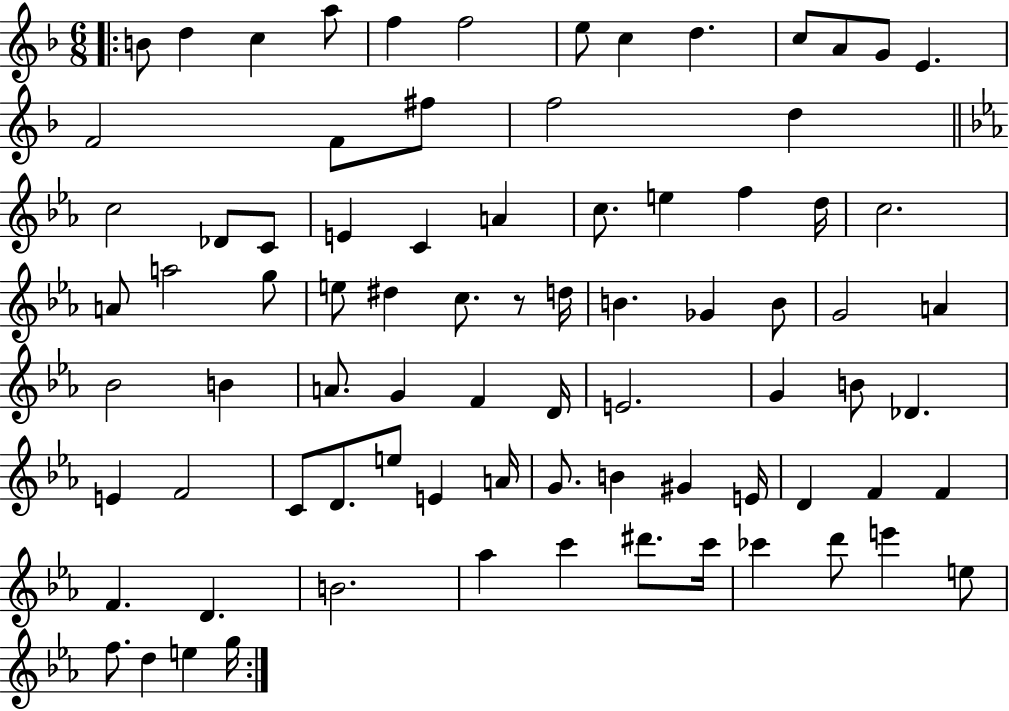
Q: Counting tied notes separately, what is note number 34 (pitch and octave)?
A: D#5